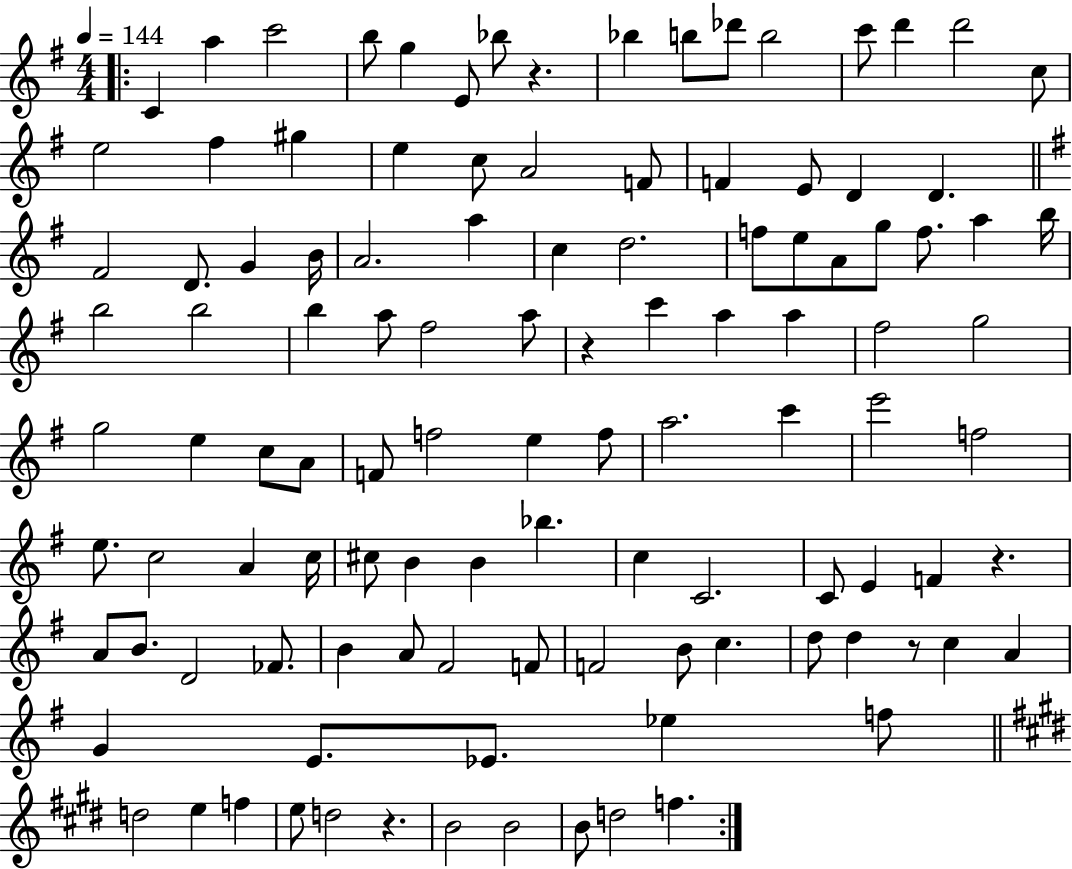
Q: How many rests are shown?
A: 5